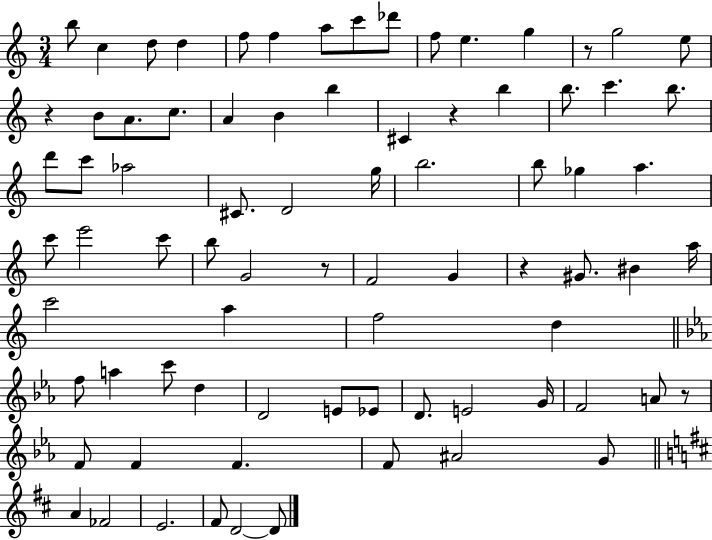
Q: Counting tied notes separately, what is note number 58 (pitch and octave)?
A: E4